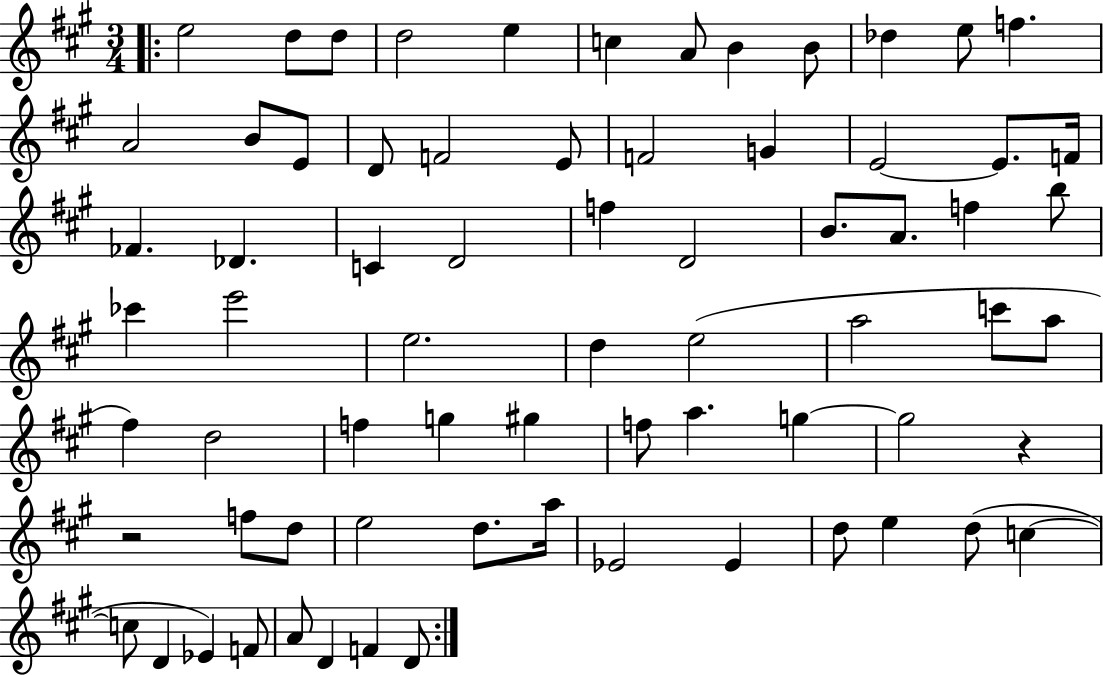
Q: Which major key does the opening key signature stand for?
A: A major